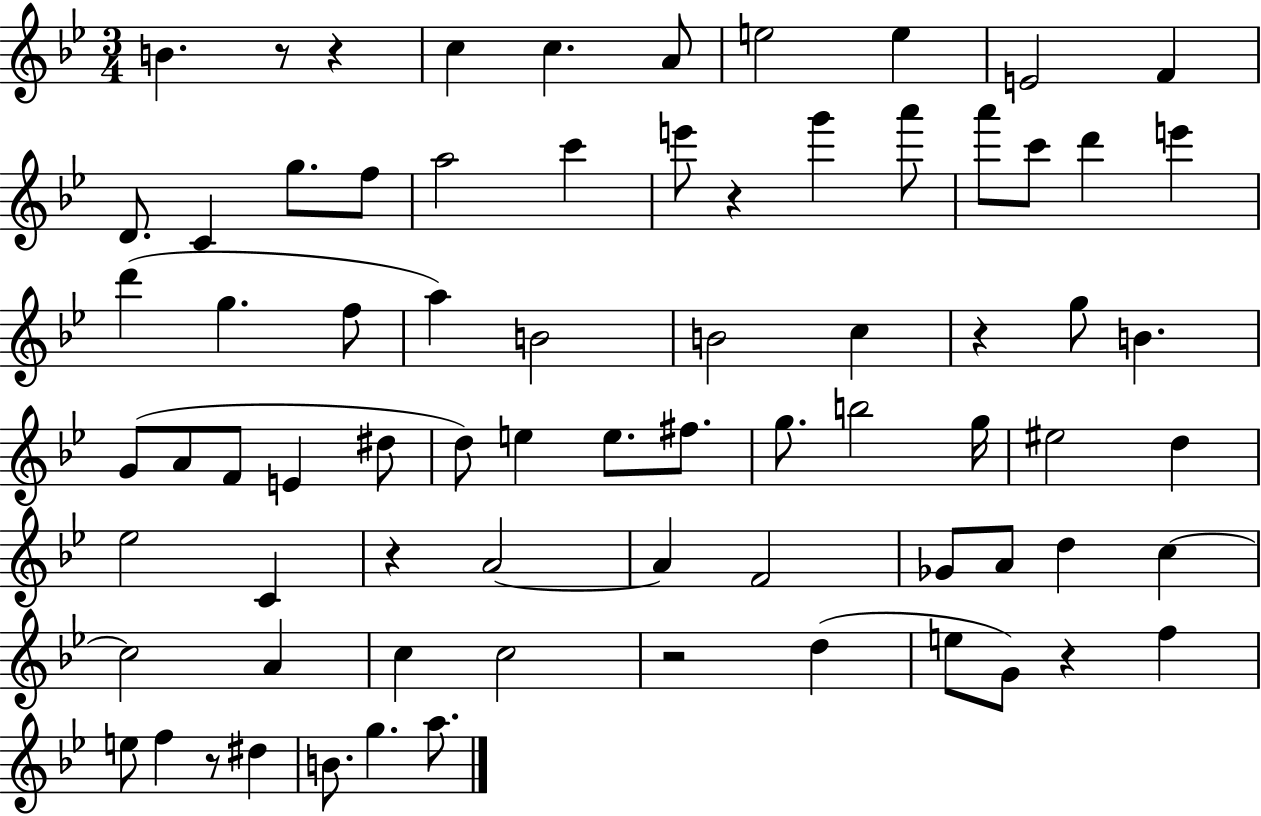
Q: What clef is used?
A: treble